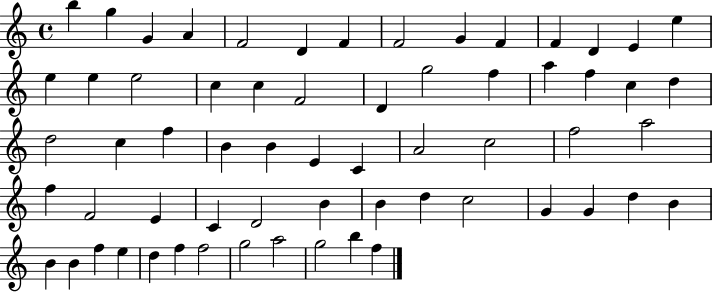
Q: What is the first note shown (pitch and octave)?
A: B5